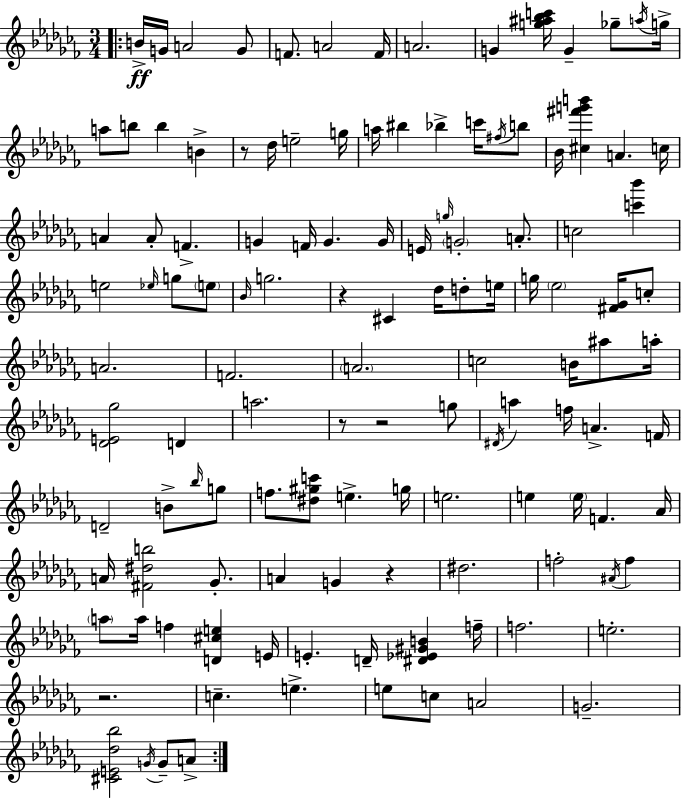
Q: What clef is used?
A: treble